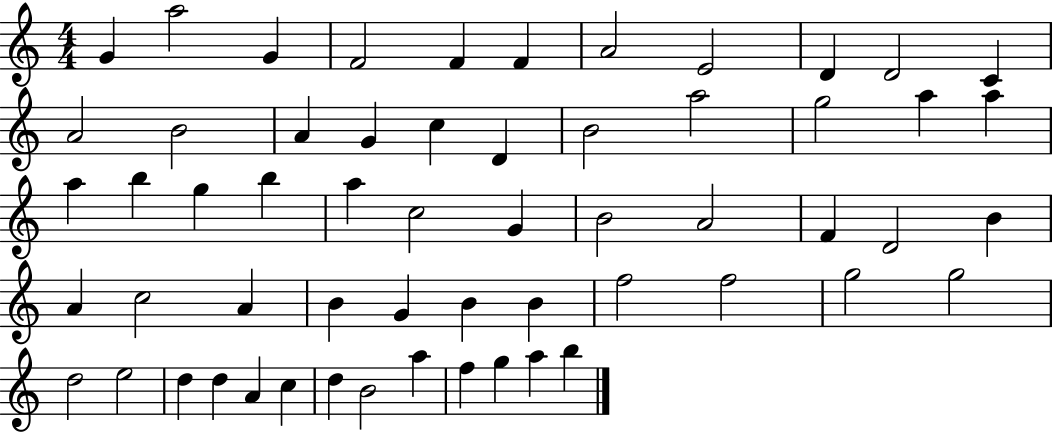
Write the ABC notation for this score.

X:1
T:
M:4/4
L:1/8
K:C
G2 a4 G2 | F4 F2 F2 | A4 E4 | D2 D4 C2 |
A4 B4 | A2 G2 c2 D2 | B4 a4 | g4 a2 a2 |
a2 b2 g2 b2 | a2 c4 G2 | B4 A4 | F2 D4 B2 |
A2 c4 A2 | B2 G2 B2 B2 | f4 f4 | g4 g4 |
d4 e4 | d2 d2 A2 c2 | d2 B4 a2 | f2 g2 a2 b2 |]